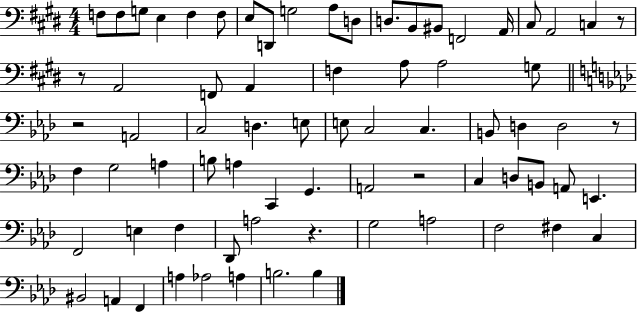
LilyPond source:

{
  \clef bass
  \numericTimeSignature
  \time 4/4
  \key e \major
  f8 f8 g8 e4 f4 f8 | e8 d,8 g2 a8 d8 | d8. b,8 bis,8 f,2 a,16 | cis8 a,2 c4 r8 | \break r8 a,2 f,8 a,4 | f4 a8 a2 g8 | \bar "||" \break \key f \minor r2 a,2 | c2 d4. e8 | e8 c2 c4. | b,8 d4 d2 r8 | \break f4 g2 a4 | b8 a4 c,4 g,4. | a,2 r2 | c4 d8 b,8 a,8 e,4. | \break f,2 e4 f4 | des,8 a2 r4. | g2 a2 | f2 fis4 c4 | \break bis,2 a,4 f,4 | a4 aes2 a4 | b2. b4 | \bar "|."
}